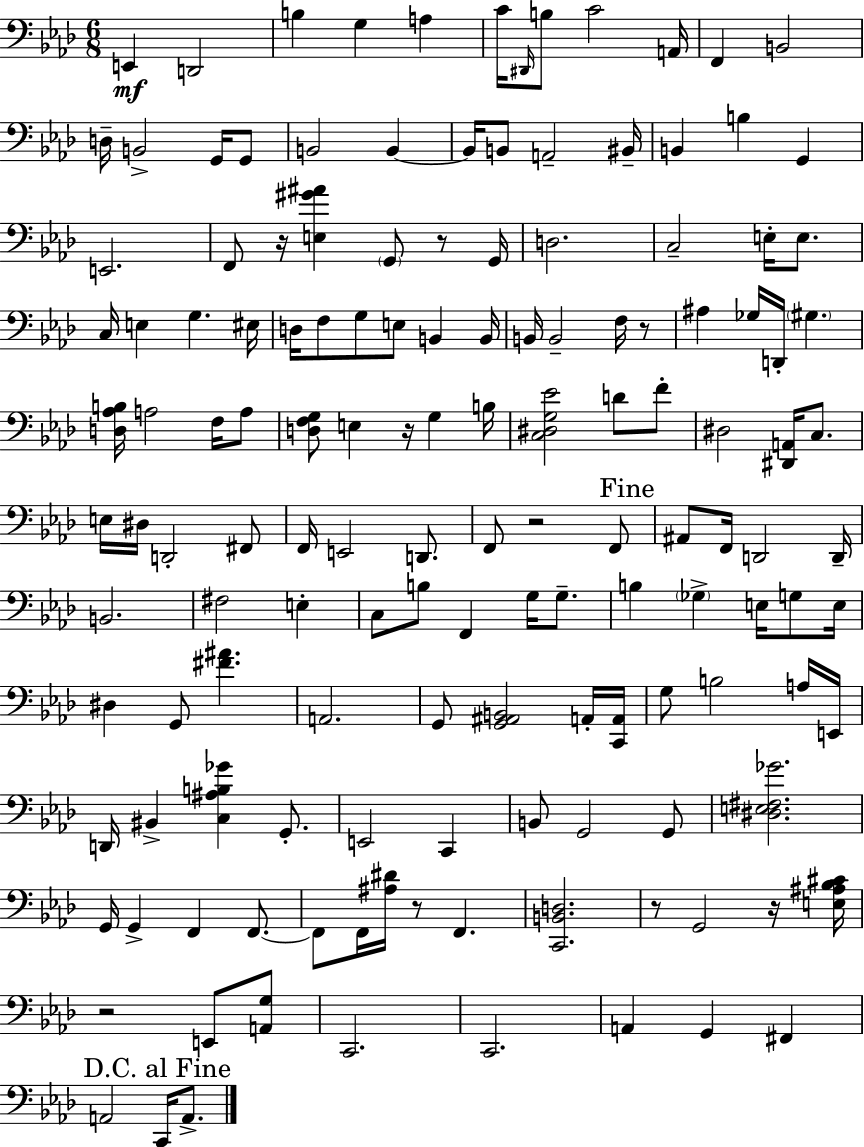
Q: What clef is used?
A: bass